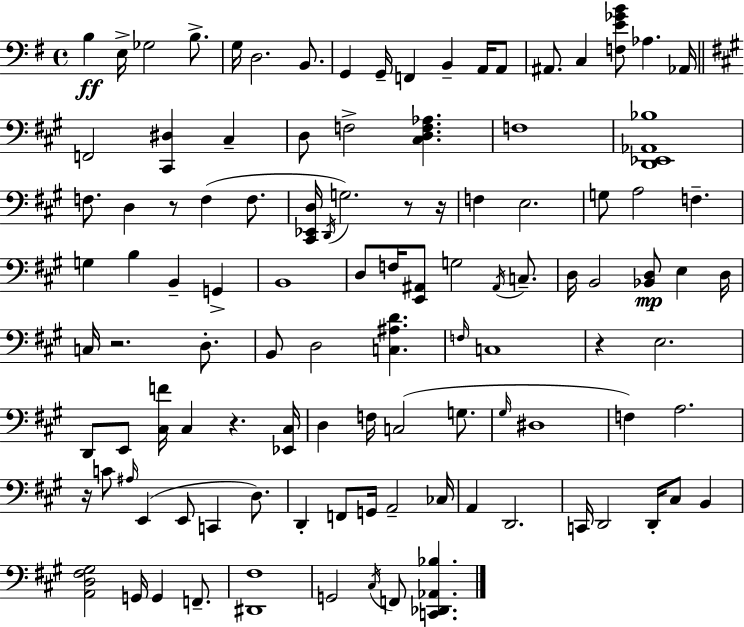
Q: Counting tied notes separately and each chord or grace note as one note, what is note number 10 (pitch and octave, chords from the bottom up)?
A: F2